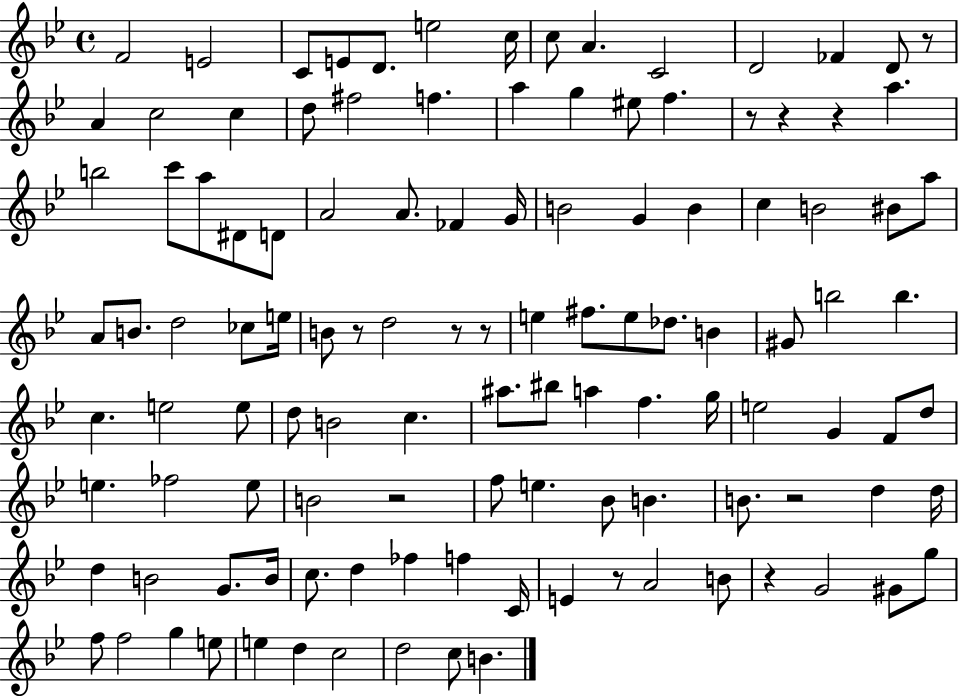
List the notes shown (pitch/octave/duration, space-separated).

F4/h E4/h C4/e E4/e D4/e. E5/h C5/s C5/e A4/q. C4/h D4/h Fb4/q D4/e R/e A4/q C5/h C5/q D5/e F#5/h F5/q. A5/q G5/q E#5/e F5/q. R/e R/q R/q A5/q. B5/h C6/e A5/e D#4/e D4/e A4/h A4/e. Fb4/q G4/s B4/h G4/q B4/q C5/q B4/h B#4/e A5/e A4/e B4/e. D5/h Cb5/e E5/s B4/e R/e D5/h R/e R/e E5/q F#5/e. E5/e Db5/e. B4/q G#4/e B5/h B5/q. C5/q. E5/h E5/e D5/e B4/h C5/q. A#5/e. B#5/e A5/q F5/q. G5/s E5/h G4/q F4/e D5/e E5/q. Fb5/h E5/e B4/h R/h F5/e E5/q. Bb4/e B4/q. B4/e. R/h D5/q D5/s D5/q B4/h G4/e. B4/s C5/e. D5/q Fb5/q F5/q C4/s E4/q R/e A4/h B4/e R/q G4/h G#4/e G5/e F5/e F5/h G5/q E5/e E5/q D5/q C5/h D5/h C5/e B4/q.